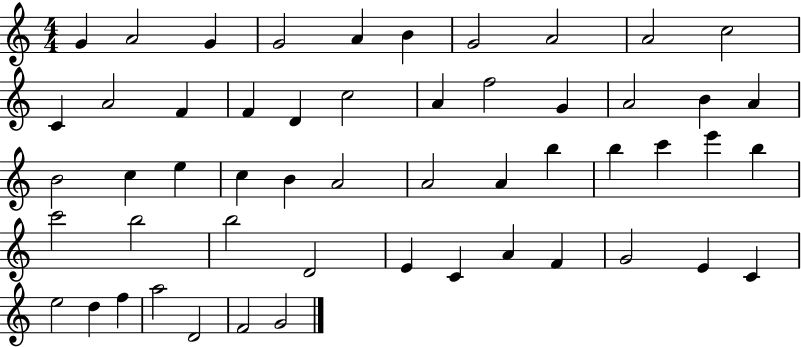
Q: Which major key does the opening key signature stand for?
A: C major